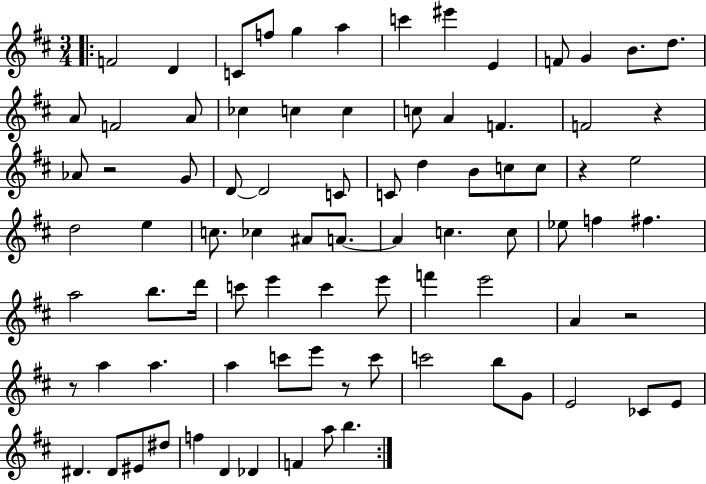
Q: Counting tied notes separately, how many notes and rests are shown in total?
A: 84